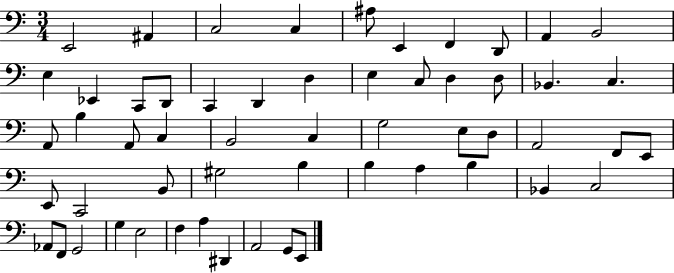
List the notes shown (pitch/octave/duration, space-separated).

E2/h A#2/q C3/h C3/q A#3/e E2/q F2/q D2/e A2/q B2/h E3/q Eb2/q C2/e D2/e C2/q D2/q D3/q E3/q C3/e D3/q D3/e Bb2/q. C3/q. A2/e B3/q A2/e C3/q B2/h C3/q G3/h E3/e D3/e A2/h F2/e E2/e E2/e C2/h B2/e G#3/h B3/q B3/q A3/q B3/q Bb2/q C3/h Ab2/e F2/e G2/h G3/q E3/h F3/q A3/q D#2/q A2/h G2/e E2/e